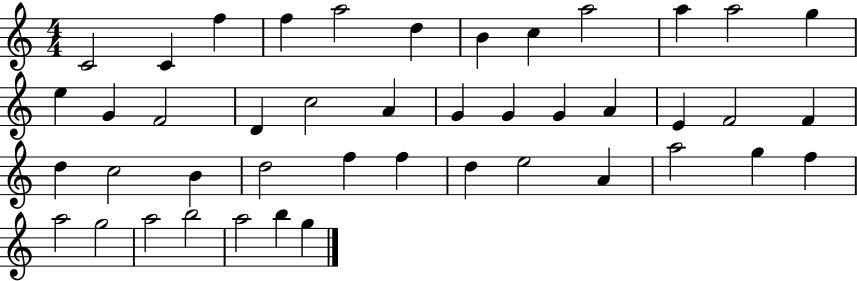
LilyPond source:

{
  \clef treble
  \numericTimeSignature
  \time 4/4
  \key c \major
  c'2 c'4 f''4 | f''4 a''2 d''4 | b'4 c''4 a''2 | a''4 a''2 g''4 | \break e''4 g'4 f'2 | d'4 c''2 a'4 | g'4 g'4 g'4 a'4 | e'4 f'2 f'4 | \break d''4 c''2 b'4 | d''2 f''4 f''4 | d''4 e''2 a'4 | a''2 g''4 f''4 | \break a''2 g''2 | a''2 b''2 | a''2 b''4 g''4 | \bar "|."
}